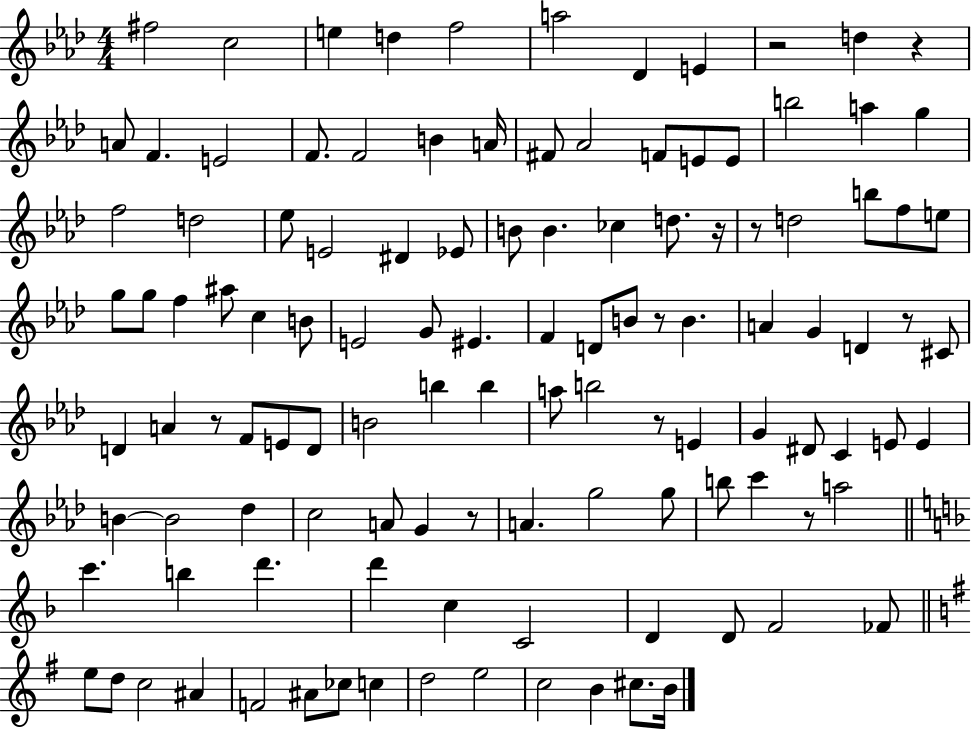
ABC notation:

X:1
T:
M:4/4
L:1/8
K:Ab
^f4 c4 | =e2 =d2 f4 | =a4 D2 =E2 | z4 =d2 z2 |
=A F3 =E4 | F3/2 F4 =B2 =A/2 | ^F A4 =F =E =E | =b4 =a2 g2 |
f4 =d4 | e =E4 ^D2 _E | =B =B3 _c2 =d3/2 z/2 | z =d4 =b f =e |
g g f2 ^a c2 =B | =E4 G ^E3 | F2 =D =B z =B3 | =A2 G2 =D2 z ^C |
=D2 =A2 z F =E =D | =B4 =b2 =b2 | =a =b4 z =E2 | G2 ^D C2 =E =E2 |
=B2- =B4 d2 | c4 =A G2 z | =A3 g4 g | =b c'2 z =a4 ||
K:F
c'3 =b2 d'3 | d'2 c2 C4 | D2 D F4 _F ||
K:Em
e d c4 ^A2 | =F4 ^A _c =c2 | d4 e4 | c4 B2 ^c3/2 B/2 |]